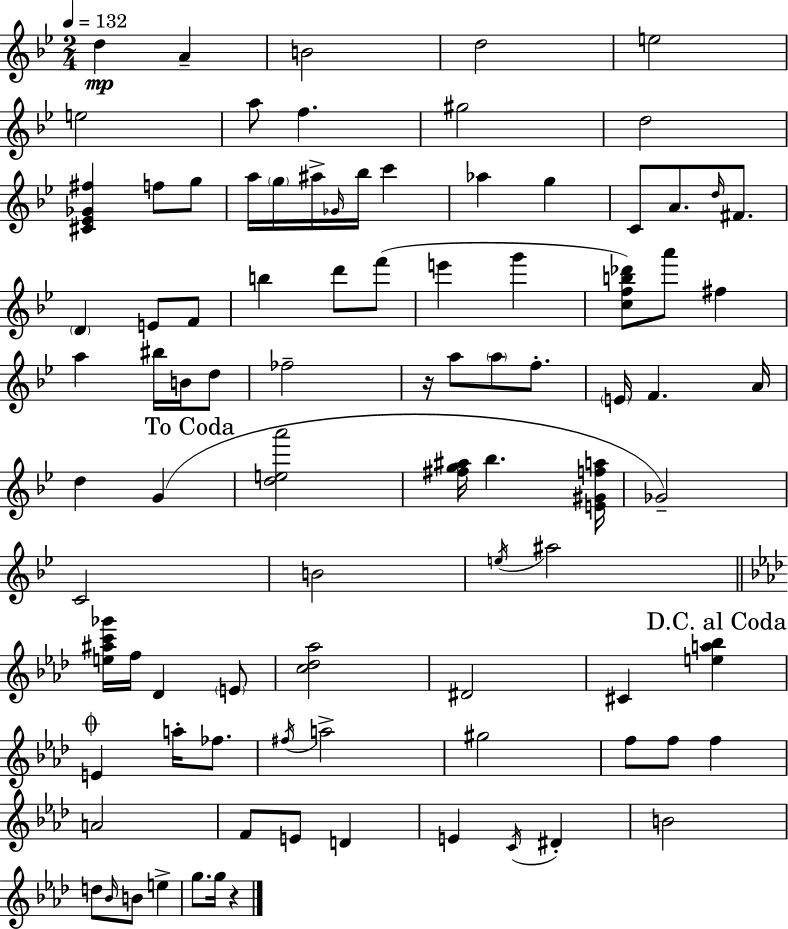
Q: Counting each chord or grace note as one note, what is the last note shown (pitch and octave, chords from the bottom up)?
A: G5